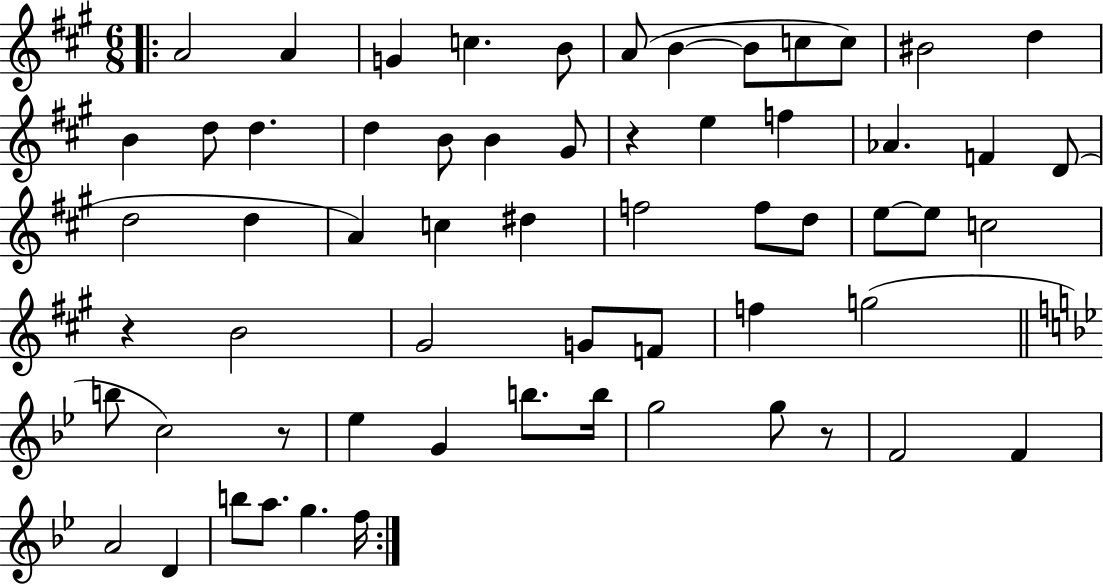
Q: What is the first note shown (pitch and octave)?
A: A4